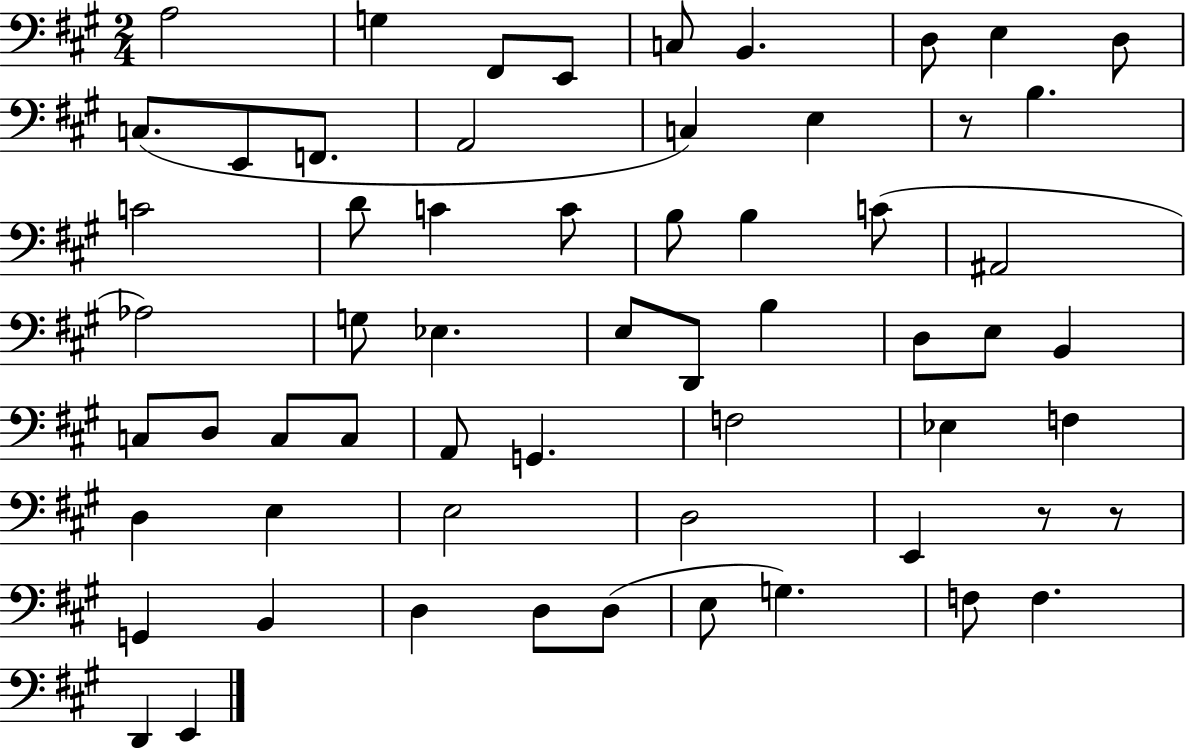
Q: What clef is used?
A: bass